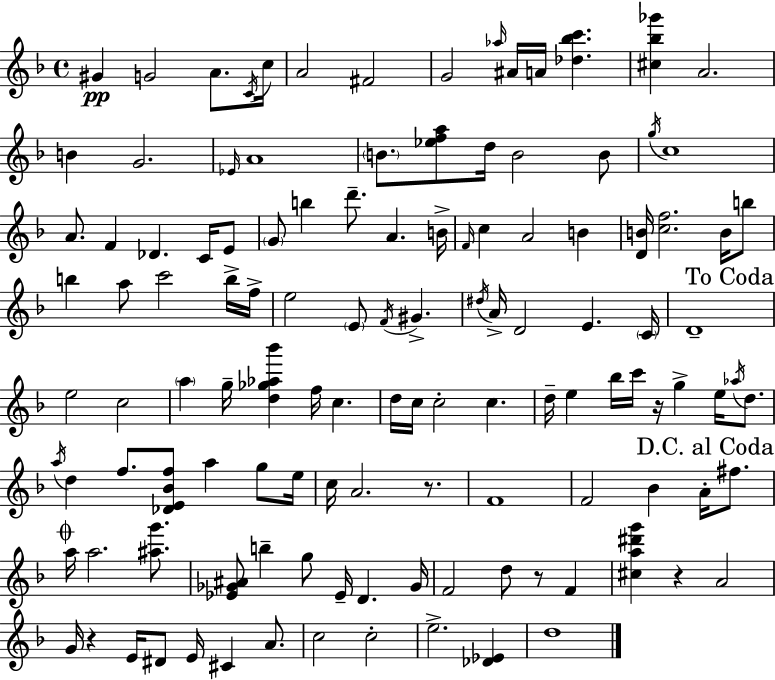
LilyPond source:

{
  \clef treble
  \time 4/4
  \defaultTimeSignature
  \key d \minor
  gis'4\pp g'2 a'8. \acciaccatura { c'16 } c''16 | a'2 fis'2 | g'2 \grace { aes''16 } ais'16 a'16 <des'' bes'' c'''>4. | <cis'' bes'' ges'''>4 a'2. | \break b'4 g'2. | \grace { ees'16 } a'1 | \parenthesize b'8. <ees'' f'' a''>8 d''16 b'2 b'8 | \acciaccatura { g''16 } c''1 | \break a'8. f'4 des'4. c'16 e'8 | \parenthesize g'8 b''4 d'''8.-- a'4. b'16-> | \grace { f'16 } c''4 a'2 b'4 | <d' b'>16 <c'' f''>2. b'16 b''8 | \break b''4 a''8 c'''2 b''16-> f''16-> | e''2 \parenthesize e'8 \acciaccatura { f'16 } gis'4.-> | \acciaccatura { dis''16 } a'16-> d'2 e'4. \parenthesize c'16 | d'1-- | \break \once \override Score.RehearsalMark.break-visibility = #begin-of-line-invisible \once \override Score.RehearsalMark.self-alignment-X = #RIGHT \mark "To Coda" e''2 c''2 | \parenthesize a''4 g''16-- <d'' ges'' aes'' bes'''>4 f''16 c''4. | d''16 c''16 c''2-. c''4. | d''16-- e''4 bes''16 c'''16 r16 g''4-> e''16 \acciaccatura { aes''16 } d''8. | \break \acciaccatura { a''16 } d''4 f''8. <des' e' bes' f''>8 a''4 g''8 e''16 | c''16 a'2. r8. | f'1 | f'2 bes'4 a'16-. fis''8. | \break \once \override Score.RehearsalMark.break-visibility = #begin-of-line-invisible \once \override Score.RehearsalMark.self-alignment-X = #RIGHT \mark "D.C. al Coda" <>^\markup { \musicglyph "scripts.coda" } a''16 a''2. <ais'' g'''>8. | <ees' ges' ais'>8 b''4-- g''8 ees'16-- d'4. ges'16 | f'2 d''8 r8 f'4 | <cis'' a'' dis''' g'''>4 r4 a'2 | \break g'16 r4 e'16 dis'8 e'16 cis'4 a'8. | c''2 c''2-. | e''2.-> <des' ees'>4 | d''1 | \break \bar "|."
}